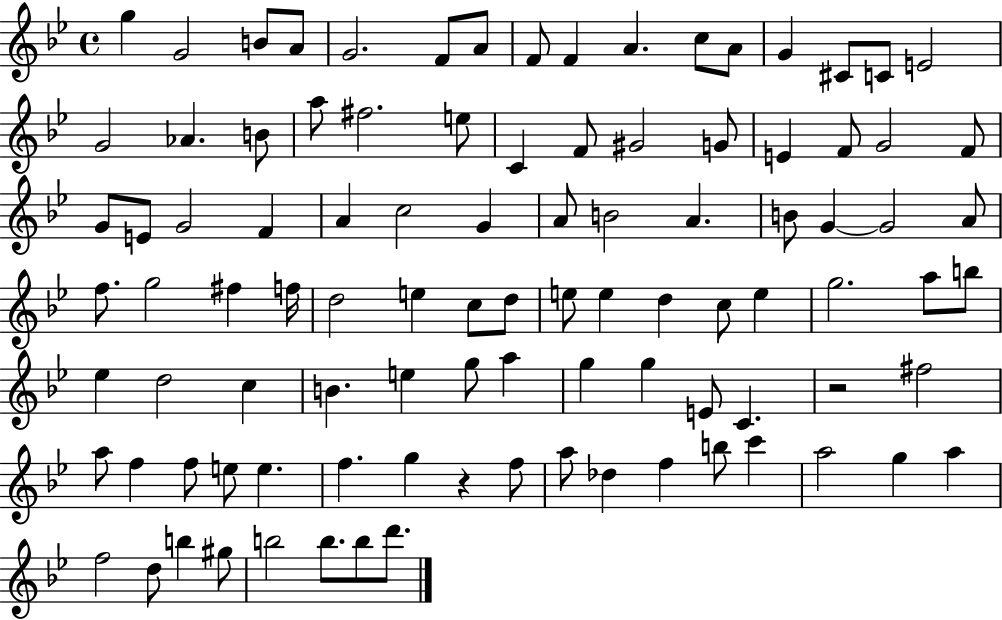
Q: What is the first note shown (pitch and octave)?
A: G5